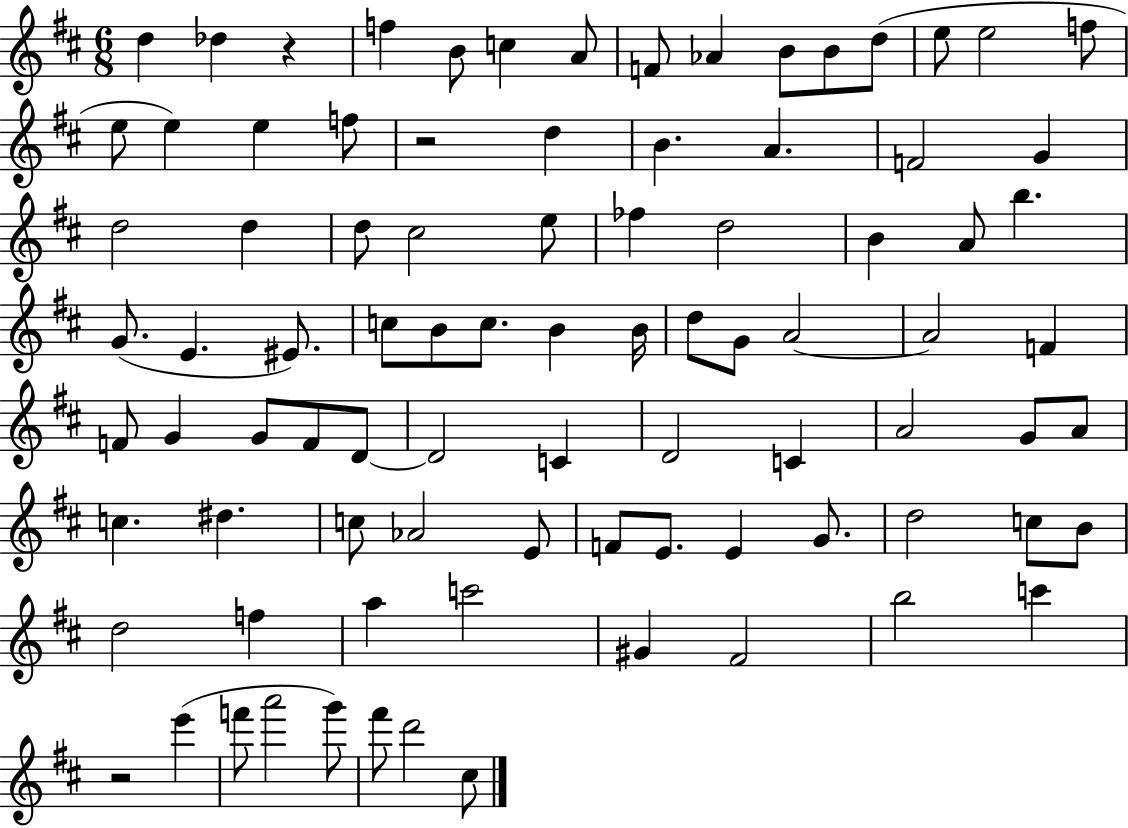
X:1
T:
M:6/8
L:1/8
K:D
d2 _d2 z2 | =f2 B =c2 A | =F _A2 B B (d | e e4 =f |
e e2) e2 =f | z4 d2 | B3 A3 | =F4 G2 |
d4 d2 | d c4 e | _f2 d4 | B2 A b3 |
(G3/2 E3 ^E3/2) | =c B =c3/2 B2 B/2 | d G A4- | A4 =F2 |
=F G2 G =F D- | D4 =C2 | D4 =C2 | A4 G A |
=c3 ^d3 | =c _A4 E | =F E3/2 E2 G3/2 | d4 =c B |
d4 =f2 | a2 =c'4 | ^G2 F4 | b4 =c'2 |
z4 (e'2 | =f' a'4 g') | f' d'4 c |]